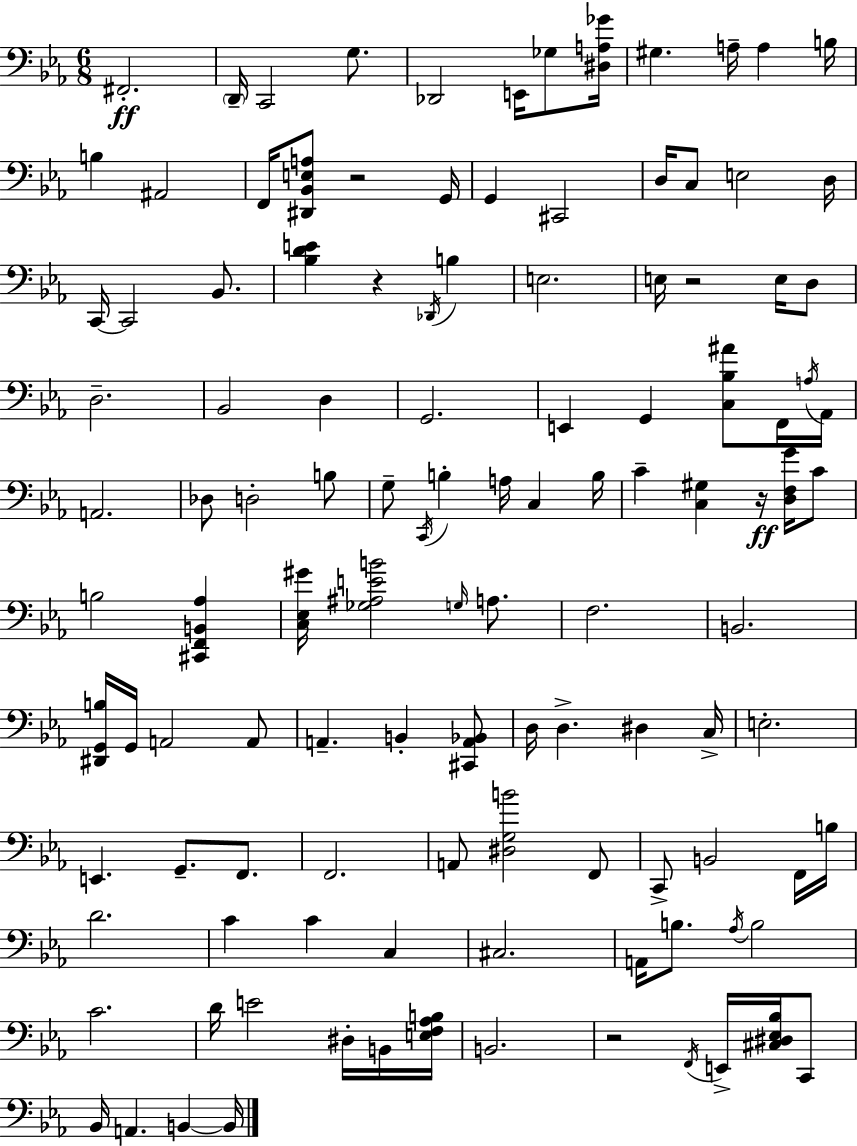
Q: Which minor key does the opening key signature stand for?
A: C minor